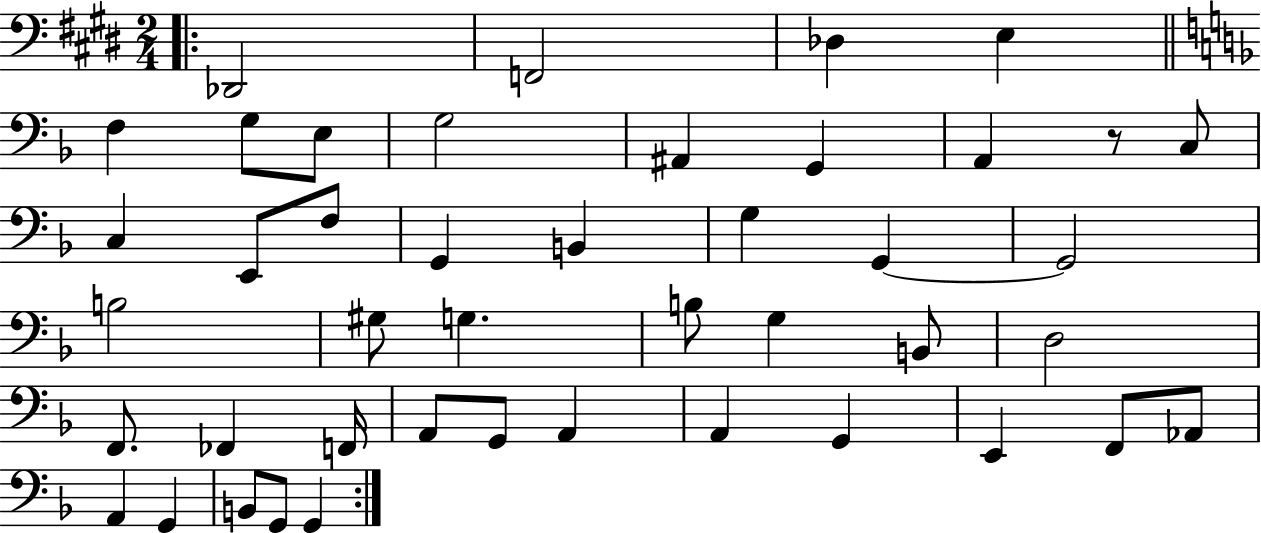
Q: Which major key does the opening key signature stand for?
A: E major